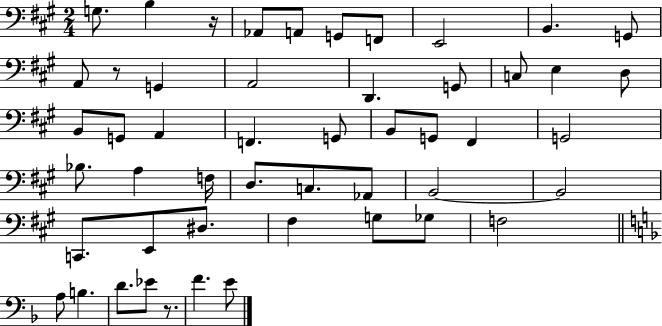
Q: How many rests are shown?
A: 3